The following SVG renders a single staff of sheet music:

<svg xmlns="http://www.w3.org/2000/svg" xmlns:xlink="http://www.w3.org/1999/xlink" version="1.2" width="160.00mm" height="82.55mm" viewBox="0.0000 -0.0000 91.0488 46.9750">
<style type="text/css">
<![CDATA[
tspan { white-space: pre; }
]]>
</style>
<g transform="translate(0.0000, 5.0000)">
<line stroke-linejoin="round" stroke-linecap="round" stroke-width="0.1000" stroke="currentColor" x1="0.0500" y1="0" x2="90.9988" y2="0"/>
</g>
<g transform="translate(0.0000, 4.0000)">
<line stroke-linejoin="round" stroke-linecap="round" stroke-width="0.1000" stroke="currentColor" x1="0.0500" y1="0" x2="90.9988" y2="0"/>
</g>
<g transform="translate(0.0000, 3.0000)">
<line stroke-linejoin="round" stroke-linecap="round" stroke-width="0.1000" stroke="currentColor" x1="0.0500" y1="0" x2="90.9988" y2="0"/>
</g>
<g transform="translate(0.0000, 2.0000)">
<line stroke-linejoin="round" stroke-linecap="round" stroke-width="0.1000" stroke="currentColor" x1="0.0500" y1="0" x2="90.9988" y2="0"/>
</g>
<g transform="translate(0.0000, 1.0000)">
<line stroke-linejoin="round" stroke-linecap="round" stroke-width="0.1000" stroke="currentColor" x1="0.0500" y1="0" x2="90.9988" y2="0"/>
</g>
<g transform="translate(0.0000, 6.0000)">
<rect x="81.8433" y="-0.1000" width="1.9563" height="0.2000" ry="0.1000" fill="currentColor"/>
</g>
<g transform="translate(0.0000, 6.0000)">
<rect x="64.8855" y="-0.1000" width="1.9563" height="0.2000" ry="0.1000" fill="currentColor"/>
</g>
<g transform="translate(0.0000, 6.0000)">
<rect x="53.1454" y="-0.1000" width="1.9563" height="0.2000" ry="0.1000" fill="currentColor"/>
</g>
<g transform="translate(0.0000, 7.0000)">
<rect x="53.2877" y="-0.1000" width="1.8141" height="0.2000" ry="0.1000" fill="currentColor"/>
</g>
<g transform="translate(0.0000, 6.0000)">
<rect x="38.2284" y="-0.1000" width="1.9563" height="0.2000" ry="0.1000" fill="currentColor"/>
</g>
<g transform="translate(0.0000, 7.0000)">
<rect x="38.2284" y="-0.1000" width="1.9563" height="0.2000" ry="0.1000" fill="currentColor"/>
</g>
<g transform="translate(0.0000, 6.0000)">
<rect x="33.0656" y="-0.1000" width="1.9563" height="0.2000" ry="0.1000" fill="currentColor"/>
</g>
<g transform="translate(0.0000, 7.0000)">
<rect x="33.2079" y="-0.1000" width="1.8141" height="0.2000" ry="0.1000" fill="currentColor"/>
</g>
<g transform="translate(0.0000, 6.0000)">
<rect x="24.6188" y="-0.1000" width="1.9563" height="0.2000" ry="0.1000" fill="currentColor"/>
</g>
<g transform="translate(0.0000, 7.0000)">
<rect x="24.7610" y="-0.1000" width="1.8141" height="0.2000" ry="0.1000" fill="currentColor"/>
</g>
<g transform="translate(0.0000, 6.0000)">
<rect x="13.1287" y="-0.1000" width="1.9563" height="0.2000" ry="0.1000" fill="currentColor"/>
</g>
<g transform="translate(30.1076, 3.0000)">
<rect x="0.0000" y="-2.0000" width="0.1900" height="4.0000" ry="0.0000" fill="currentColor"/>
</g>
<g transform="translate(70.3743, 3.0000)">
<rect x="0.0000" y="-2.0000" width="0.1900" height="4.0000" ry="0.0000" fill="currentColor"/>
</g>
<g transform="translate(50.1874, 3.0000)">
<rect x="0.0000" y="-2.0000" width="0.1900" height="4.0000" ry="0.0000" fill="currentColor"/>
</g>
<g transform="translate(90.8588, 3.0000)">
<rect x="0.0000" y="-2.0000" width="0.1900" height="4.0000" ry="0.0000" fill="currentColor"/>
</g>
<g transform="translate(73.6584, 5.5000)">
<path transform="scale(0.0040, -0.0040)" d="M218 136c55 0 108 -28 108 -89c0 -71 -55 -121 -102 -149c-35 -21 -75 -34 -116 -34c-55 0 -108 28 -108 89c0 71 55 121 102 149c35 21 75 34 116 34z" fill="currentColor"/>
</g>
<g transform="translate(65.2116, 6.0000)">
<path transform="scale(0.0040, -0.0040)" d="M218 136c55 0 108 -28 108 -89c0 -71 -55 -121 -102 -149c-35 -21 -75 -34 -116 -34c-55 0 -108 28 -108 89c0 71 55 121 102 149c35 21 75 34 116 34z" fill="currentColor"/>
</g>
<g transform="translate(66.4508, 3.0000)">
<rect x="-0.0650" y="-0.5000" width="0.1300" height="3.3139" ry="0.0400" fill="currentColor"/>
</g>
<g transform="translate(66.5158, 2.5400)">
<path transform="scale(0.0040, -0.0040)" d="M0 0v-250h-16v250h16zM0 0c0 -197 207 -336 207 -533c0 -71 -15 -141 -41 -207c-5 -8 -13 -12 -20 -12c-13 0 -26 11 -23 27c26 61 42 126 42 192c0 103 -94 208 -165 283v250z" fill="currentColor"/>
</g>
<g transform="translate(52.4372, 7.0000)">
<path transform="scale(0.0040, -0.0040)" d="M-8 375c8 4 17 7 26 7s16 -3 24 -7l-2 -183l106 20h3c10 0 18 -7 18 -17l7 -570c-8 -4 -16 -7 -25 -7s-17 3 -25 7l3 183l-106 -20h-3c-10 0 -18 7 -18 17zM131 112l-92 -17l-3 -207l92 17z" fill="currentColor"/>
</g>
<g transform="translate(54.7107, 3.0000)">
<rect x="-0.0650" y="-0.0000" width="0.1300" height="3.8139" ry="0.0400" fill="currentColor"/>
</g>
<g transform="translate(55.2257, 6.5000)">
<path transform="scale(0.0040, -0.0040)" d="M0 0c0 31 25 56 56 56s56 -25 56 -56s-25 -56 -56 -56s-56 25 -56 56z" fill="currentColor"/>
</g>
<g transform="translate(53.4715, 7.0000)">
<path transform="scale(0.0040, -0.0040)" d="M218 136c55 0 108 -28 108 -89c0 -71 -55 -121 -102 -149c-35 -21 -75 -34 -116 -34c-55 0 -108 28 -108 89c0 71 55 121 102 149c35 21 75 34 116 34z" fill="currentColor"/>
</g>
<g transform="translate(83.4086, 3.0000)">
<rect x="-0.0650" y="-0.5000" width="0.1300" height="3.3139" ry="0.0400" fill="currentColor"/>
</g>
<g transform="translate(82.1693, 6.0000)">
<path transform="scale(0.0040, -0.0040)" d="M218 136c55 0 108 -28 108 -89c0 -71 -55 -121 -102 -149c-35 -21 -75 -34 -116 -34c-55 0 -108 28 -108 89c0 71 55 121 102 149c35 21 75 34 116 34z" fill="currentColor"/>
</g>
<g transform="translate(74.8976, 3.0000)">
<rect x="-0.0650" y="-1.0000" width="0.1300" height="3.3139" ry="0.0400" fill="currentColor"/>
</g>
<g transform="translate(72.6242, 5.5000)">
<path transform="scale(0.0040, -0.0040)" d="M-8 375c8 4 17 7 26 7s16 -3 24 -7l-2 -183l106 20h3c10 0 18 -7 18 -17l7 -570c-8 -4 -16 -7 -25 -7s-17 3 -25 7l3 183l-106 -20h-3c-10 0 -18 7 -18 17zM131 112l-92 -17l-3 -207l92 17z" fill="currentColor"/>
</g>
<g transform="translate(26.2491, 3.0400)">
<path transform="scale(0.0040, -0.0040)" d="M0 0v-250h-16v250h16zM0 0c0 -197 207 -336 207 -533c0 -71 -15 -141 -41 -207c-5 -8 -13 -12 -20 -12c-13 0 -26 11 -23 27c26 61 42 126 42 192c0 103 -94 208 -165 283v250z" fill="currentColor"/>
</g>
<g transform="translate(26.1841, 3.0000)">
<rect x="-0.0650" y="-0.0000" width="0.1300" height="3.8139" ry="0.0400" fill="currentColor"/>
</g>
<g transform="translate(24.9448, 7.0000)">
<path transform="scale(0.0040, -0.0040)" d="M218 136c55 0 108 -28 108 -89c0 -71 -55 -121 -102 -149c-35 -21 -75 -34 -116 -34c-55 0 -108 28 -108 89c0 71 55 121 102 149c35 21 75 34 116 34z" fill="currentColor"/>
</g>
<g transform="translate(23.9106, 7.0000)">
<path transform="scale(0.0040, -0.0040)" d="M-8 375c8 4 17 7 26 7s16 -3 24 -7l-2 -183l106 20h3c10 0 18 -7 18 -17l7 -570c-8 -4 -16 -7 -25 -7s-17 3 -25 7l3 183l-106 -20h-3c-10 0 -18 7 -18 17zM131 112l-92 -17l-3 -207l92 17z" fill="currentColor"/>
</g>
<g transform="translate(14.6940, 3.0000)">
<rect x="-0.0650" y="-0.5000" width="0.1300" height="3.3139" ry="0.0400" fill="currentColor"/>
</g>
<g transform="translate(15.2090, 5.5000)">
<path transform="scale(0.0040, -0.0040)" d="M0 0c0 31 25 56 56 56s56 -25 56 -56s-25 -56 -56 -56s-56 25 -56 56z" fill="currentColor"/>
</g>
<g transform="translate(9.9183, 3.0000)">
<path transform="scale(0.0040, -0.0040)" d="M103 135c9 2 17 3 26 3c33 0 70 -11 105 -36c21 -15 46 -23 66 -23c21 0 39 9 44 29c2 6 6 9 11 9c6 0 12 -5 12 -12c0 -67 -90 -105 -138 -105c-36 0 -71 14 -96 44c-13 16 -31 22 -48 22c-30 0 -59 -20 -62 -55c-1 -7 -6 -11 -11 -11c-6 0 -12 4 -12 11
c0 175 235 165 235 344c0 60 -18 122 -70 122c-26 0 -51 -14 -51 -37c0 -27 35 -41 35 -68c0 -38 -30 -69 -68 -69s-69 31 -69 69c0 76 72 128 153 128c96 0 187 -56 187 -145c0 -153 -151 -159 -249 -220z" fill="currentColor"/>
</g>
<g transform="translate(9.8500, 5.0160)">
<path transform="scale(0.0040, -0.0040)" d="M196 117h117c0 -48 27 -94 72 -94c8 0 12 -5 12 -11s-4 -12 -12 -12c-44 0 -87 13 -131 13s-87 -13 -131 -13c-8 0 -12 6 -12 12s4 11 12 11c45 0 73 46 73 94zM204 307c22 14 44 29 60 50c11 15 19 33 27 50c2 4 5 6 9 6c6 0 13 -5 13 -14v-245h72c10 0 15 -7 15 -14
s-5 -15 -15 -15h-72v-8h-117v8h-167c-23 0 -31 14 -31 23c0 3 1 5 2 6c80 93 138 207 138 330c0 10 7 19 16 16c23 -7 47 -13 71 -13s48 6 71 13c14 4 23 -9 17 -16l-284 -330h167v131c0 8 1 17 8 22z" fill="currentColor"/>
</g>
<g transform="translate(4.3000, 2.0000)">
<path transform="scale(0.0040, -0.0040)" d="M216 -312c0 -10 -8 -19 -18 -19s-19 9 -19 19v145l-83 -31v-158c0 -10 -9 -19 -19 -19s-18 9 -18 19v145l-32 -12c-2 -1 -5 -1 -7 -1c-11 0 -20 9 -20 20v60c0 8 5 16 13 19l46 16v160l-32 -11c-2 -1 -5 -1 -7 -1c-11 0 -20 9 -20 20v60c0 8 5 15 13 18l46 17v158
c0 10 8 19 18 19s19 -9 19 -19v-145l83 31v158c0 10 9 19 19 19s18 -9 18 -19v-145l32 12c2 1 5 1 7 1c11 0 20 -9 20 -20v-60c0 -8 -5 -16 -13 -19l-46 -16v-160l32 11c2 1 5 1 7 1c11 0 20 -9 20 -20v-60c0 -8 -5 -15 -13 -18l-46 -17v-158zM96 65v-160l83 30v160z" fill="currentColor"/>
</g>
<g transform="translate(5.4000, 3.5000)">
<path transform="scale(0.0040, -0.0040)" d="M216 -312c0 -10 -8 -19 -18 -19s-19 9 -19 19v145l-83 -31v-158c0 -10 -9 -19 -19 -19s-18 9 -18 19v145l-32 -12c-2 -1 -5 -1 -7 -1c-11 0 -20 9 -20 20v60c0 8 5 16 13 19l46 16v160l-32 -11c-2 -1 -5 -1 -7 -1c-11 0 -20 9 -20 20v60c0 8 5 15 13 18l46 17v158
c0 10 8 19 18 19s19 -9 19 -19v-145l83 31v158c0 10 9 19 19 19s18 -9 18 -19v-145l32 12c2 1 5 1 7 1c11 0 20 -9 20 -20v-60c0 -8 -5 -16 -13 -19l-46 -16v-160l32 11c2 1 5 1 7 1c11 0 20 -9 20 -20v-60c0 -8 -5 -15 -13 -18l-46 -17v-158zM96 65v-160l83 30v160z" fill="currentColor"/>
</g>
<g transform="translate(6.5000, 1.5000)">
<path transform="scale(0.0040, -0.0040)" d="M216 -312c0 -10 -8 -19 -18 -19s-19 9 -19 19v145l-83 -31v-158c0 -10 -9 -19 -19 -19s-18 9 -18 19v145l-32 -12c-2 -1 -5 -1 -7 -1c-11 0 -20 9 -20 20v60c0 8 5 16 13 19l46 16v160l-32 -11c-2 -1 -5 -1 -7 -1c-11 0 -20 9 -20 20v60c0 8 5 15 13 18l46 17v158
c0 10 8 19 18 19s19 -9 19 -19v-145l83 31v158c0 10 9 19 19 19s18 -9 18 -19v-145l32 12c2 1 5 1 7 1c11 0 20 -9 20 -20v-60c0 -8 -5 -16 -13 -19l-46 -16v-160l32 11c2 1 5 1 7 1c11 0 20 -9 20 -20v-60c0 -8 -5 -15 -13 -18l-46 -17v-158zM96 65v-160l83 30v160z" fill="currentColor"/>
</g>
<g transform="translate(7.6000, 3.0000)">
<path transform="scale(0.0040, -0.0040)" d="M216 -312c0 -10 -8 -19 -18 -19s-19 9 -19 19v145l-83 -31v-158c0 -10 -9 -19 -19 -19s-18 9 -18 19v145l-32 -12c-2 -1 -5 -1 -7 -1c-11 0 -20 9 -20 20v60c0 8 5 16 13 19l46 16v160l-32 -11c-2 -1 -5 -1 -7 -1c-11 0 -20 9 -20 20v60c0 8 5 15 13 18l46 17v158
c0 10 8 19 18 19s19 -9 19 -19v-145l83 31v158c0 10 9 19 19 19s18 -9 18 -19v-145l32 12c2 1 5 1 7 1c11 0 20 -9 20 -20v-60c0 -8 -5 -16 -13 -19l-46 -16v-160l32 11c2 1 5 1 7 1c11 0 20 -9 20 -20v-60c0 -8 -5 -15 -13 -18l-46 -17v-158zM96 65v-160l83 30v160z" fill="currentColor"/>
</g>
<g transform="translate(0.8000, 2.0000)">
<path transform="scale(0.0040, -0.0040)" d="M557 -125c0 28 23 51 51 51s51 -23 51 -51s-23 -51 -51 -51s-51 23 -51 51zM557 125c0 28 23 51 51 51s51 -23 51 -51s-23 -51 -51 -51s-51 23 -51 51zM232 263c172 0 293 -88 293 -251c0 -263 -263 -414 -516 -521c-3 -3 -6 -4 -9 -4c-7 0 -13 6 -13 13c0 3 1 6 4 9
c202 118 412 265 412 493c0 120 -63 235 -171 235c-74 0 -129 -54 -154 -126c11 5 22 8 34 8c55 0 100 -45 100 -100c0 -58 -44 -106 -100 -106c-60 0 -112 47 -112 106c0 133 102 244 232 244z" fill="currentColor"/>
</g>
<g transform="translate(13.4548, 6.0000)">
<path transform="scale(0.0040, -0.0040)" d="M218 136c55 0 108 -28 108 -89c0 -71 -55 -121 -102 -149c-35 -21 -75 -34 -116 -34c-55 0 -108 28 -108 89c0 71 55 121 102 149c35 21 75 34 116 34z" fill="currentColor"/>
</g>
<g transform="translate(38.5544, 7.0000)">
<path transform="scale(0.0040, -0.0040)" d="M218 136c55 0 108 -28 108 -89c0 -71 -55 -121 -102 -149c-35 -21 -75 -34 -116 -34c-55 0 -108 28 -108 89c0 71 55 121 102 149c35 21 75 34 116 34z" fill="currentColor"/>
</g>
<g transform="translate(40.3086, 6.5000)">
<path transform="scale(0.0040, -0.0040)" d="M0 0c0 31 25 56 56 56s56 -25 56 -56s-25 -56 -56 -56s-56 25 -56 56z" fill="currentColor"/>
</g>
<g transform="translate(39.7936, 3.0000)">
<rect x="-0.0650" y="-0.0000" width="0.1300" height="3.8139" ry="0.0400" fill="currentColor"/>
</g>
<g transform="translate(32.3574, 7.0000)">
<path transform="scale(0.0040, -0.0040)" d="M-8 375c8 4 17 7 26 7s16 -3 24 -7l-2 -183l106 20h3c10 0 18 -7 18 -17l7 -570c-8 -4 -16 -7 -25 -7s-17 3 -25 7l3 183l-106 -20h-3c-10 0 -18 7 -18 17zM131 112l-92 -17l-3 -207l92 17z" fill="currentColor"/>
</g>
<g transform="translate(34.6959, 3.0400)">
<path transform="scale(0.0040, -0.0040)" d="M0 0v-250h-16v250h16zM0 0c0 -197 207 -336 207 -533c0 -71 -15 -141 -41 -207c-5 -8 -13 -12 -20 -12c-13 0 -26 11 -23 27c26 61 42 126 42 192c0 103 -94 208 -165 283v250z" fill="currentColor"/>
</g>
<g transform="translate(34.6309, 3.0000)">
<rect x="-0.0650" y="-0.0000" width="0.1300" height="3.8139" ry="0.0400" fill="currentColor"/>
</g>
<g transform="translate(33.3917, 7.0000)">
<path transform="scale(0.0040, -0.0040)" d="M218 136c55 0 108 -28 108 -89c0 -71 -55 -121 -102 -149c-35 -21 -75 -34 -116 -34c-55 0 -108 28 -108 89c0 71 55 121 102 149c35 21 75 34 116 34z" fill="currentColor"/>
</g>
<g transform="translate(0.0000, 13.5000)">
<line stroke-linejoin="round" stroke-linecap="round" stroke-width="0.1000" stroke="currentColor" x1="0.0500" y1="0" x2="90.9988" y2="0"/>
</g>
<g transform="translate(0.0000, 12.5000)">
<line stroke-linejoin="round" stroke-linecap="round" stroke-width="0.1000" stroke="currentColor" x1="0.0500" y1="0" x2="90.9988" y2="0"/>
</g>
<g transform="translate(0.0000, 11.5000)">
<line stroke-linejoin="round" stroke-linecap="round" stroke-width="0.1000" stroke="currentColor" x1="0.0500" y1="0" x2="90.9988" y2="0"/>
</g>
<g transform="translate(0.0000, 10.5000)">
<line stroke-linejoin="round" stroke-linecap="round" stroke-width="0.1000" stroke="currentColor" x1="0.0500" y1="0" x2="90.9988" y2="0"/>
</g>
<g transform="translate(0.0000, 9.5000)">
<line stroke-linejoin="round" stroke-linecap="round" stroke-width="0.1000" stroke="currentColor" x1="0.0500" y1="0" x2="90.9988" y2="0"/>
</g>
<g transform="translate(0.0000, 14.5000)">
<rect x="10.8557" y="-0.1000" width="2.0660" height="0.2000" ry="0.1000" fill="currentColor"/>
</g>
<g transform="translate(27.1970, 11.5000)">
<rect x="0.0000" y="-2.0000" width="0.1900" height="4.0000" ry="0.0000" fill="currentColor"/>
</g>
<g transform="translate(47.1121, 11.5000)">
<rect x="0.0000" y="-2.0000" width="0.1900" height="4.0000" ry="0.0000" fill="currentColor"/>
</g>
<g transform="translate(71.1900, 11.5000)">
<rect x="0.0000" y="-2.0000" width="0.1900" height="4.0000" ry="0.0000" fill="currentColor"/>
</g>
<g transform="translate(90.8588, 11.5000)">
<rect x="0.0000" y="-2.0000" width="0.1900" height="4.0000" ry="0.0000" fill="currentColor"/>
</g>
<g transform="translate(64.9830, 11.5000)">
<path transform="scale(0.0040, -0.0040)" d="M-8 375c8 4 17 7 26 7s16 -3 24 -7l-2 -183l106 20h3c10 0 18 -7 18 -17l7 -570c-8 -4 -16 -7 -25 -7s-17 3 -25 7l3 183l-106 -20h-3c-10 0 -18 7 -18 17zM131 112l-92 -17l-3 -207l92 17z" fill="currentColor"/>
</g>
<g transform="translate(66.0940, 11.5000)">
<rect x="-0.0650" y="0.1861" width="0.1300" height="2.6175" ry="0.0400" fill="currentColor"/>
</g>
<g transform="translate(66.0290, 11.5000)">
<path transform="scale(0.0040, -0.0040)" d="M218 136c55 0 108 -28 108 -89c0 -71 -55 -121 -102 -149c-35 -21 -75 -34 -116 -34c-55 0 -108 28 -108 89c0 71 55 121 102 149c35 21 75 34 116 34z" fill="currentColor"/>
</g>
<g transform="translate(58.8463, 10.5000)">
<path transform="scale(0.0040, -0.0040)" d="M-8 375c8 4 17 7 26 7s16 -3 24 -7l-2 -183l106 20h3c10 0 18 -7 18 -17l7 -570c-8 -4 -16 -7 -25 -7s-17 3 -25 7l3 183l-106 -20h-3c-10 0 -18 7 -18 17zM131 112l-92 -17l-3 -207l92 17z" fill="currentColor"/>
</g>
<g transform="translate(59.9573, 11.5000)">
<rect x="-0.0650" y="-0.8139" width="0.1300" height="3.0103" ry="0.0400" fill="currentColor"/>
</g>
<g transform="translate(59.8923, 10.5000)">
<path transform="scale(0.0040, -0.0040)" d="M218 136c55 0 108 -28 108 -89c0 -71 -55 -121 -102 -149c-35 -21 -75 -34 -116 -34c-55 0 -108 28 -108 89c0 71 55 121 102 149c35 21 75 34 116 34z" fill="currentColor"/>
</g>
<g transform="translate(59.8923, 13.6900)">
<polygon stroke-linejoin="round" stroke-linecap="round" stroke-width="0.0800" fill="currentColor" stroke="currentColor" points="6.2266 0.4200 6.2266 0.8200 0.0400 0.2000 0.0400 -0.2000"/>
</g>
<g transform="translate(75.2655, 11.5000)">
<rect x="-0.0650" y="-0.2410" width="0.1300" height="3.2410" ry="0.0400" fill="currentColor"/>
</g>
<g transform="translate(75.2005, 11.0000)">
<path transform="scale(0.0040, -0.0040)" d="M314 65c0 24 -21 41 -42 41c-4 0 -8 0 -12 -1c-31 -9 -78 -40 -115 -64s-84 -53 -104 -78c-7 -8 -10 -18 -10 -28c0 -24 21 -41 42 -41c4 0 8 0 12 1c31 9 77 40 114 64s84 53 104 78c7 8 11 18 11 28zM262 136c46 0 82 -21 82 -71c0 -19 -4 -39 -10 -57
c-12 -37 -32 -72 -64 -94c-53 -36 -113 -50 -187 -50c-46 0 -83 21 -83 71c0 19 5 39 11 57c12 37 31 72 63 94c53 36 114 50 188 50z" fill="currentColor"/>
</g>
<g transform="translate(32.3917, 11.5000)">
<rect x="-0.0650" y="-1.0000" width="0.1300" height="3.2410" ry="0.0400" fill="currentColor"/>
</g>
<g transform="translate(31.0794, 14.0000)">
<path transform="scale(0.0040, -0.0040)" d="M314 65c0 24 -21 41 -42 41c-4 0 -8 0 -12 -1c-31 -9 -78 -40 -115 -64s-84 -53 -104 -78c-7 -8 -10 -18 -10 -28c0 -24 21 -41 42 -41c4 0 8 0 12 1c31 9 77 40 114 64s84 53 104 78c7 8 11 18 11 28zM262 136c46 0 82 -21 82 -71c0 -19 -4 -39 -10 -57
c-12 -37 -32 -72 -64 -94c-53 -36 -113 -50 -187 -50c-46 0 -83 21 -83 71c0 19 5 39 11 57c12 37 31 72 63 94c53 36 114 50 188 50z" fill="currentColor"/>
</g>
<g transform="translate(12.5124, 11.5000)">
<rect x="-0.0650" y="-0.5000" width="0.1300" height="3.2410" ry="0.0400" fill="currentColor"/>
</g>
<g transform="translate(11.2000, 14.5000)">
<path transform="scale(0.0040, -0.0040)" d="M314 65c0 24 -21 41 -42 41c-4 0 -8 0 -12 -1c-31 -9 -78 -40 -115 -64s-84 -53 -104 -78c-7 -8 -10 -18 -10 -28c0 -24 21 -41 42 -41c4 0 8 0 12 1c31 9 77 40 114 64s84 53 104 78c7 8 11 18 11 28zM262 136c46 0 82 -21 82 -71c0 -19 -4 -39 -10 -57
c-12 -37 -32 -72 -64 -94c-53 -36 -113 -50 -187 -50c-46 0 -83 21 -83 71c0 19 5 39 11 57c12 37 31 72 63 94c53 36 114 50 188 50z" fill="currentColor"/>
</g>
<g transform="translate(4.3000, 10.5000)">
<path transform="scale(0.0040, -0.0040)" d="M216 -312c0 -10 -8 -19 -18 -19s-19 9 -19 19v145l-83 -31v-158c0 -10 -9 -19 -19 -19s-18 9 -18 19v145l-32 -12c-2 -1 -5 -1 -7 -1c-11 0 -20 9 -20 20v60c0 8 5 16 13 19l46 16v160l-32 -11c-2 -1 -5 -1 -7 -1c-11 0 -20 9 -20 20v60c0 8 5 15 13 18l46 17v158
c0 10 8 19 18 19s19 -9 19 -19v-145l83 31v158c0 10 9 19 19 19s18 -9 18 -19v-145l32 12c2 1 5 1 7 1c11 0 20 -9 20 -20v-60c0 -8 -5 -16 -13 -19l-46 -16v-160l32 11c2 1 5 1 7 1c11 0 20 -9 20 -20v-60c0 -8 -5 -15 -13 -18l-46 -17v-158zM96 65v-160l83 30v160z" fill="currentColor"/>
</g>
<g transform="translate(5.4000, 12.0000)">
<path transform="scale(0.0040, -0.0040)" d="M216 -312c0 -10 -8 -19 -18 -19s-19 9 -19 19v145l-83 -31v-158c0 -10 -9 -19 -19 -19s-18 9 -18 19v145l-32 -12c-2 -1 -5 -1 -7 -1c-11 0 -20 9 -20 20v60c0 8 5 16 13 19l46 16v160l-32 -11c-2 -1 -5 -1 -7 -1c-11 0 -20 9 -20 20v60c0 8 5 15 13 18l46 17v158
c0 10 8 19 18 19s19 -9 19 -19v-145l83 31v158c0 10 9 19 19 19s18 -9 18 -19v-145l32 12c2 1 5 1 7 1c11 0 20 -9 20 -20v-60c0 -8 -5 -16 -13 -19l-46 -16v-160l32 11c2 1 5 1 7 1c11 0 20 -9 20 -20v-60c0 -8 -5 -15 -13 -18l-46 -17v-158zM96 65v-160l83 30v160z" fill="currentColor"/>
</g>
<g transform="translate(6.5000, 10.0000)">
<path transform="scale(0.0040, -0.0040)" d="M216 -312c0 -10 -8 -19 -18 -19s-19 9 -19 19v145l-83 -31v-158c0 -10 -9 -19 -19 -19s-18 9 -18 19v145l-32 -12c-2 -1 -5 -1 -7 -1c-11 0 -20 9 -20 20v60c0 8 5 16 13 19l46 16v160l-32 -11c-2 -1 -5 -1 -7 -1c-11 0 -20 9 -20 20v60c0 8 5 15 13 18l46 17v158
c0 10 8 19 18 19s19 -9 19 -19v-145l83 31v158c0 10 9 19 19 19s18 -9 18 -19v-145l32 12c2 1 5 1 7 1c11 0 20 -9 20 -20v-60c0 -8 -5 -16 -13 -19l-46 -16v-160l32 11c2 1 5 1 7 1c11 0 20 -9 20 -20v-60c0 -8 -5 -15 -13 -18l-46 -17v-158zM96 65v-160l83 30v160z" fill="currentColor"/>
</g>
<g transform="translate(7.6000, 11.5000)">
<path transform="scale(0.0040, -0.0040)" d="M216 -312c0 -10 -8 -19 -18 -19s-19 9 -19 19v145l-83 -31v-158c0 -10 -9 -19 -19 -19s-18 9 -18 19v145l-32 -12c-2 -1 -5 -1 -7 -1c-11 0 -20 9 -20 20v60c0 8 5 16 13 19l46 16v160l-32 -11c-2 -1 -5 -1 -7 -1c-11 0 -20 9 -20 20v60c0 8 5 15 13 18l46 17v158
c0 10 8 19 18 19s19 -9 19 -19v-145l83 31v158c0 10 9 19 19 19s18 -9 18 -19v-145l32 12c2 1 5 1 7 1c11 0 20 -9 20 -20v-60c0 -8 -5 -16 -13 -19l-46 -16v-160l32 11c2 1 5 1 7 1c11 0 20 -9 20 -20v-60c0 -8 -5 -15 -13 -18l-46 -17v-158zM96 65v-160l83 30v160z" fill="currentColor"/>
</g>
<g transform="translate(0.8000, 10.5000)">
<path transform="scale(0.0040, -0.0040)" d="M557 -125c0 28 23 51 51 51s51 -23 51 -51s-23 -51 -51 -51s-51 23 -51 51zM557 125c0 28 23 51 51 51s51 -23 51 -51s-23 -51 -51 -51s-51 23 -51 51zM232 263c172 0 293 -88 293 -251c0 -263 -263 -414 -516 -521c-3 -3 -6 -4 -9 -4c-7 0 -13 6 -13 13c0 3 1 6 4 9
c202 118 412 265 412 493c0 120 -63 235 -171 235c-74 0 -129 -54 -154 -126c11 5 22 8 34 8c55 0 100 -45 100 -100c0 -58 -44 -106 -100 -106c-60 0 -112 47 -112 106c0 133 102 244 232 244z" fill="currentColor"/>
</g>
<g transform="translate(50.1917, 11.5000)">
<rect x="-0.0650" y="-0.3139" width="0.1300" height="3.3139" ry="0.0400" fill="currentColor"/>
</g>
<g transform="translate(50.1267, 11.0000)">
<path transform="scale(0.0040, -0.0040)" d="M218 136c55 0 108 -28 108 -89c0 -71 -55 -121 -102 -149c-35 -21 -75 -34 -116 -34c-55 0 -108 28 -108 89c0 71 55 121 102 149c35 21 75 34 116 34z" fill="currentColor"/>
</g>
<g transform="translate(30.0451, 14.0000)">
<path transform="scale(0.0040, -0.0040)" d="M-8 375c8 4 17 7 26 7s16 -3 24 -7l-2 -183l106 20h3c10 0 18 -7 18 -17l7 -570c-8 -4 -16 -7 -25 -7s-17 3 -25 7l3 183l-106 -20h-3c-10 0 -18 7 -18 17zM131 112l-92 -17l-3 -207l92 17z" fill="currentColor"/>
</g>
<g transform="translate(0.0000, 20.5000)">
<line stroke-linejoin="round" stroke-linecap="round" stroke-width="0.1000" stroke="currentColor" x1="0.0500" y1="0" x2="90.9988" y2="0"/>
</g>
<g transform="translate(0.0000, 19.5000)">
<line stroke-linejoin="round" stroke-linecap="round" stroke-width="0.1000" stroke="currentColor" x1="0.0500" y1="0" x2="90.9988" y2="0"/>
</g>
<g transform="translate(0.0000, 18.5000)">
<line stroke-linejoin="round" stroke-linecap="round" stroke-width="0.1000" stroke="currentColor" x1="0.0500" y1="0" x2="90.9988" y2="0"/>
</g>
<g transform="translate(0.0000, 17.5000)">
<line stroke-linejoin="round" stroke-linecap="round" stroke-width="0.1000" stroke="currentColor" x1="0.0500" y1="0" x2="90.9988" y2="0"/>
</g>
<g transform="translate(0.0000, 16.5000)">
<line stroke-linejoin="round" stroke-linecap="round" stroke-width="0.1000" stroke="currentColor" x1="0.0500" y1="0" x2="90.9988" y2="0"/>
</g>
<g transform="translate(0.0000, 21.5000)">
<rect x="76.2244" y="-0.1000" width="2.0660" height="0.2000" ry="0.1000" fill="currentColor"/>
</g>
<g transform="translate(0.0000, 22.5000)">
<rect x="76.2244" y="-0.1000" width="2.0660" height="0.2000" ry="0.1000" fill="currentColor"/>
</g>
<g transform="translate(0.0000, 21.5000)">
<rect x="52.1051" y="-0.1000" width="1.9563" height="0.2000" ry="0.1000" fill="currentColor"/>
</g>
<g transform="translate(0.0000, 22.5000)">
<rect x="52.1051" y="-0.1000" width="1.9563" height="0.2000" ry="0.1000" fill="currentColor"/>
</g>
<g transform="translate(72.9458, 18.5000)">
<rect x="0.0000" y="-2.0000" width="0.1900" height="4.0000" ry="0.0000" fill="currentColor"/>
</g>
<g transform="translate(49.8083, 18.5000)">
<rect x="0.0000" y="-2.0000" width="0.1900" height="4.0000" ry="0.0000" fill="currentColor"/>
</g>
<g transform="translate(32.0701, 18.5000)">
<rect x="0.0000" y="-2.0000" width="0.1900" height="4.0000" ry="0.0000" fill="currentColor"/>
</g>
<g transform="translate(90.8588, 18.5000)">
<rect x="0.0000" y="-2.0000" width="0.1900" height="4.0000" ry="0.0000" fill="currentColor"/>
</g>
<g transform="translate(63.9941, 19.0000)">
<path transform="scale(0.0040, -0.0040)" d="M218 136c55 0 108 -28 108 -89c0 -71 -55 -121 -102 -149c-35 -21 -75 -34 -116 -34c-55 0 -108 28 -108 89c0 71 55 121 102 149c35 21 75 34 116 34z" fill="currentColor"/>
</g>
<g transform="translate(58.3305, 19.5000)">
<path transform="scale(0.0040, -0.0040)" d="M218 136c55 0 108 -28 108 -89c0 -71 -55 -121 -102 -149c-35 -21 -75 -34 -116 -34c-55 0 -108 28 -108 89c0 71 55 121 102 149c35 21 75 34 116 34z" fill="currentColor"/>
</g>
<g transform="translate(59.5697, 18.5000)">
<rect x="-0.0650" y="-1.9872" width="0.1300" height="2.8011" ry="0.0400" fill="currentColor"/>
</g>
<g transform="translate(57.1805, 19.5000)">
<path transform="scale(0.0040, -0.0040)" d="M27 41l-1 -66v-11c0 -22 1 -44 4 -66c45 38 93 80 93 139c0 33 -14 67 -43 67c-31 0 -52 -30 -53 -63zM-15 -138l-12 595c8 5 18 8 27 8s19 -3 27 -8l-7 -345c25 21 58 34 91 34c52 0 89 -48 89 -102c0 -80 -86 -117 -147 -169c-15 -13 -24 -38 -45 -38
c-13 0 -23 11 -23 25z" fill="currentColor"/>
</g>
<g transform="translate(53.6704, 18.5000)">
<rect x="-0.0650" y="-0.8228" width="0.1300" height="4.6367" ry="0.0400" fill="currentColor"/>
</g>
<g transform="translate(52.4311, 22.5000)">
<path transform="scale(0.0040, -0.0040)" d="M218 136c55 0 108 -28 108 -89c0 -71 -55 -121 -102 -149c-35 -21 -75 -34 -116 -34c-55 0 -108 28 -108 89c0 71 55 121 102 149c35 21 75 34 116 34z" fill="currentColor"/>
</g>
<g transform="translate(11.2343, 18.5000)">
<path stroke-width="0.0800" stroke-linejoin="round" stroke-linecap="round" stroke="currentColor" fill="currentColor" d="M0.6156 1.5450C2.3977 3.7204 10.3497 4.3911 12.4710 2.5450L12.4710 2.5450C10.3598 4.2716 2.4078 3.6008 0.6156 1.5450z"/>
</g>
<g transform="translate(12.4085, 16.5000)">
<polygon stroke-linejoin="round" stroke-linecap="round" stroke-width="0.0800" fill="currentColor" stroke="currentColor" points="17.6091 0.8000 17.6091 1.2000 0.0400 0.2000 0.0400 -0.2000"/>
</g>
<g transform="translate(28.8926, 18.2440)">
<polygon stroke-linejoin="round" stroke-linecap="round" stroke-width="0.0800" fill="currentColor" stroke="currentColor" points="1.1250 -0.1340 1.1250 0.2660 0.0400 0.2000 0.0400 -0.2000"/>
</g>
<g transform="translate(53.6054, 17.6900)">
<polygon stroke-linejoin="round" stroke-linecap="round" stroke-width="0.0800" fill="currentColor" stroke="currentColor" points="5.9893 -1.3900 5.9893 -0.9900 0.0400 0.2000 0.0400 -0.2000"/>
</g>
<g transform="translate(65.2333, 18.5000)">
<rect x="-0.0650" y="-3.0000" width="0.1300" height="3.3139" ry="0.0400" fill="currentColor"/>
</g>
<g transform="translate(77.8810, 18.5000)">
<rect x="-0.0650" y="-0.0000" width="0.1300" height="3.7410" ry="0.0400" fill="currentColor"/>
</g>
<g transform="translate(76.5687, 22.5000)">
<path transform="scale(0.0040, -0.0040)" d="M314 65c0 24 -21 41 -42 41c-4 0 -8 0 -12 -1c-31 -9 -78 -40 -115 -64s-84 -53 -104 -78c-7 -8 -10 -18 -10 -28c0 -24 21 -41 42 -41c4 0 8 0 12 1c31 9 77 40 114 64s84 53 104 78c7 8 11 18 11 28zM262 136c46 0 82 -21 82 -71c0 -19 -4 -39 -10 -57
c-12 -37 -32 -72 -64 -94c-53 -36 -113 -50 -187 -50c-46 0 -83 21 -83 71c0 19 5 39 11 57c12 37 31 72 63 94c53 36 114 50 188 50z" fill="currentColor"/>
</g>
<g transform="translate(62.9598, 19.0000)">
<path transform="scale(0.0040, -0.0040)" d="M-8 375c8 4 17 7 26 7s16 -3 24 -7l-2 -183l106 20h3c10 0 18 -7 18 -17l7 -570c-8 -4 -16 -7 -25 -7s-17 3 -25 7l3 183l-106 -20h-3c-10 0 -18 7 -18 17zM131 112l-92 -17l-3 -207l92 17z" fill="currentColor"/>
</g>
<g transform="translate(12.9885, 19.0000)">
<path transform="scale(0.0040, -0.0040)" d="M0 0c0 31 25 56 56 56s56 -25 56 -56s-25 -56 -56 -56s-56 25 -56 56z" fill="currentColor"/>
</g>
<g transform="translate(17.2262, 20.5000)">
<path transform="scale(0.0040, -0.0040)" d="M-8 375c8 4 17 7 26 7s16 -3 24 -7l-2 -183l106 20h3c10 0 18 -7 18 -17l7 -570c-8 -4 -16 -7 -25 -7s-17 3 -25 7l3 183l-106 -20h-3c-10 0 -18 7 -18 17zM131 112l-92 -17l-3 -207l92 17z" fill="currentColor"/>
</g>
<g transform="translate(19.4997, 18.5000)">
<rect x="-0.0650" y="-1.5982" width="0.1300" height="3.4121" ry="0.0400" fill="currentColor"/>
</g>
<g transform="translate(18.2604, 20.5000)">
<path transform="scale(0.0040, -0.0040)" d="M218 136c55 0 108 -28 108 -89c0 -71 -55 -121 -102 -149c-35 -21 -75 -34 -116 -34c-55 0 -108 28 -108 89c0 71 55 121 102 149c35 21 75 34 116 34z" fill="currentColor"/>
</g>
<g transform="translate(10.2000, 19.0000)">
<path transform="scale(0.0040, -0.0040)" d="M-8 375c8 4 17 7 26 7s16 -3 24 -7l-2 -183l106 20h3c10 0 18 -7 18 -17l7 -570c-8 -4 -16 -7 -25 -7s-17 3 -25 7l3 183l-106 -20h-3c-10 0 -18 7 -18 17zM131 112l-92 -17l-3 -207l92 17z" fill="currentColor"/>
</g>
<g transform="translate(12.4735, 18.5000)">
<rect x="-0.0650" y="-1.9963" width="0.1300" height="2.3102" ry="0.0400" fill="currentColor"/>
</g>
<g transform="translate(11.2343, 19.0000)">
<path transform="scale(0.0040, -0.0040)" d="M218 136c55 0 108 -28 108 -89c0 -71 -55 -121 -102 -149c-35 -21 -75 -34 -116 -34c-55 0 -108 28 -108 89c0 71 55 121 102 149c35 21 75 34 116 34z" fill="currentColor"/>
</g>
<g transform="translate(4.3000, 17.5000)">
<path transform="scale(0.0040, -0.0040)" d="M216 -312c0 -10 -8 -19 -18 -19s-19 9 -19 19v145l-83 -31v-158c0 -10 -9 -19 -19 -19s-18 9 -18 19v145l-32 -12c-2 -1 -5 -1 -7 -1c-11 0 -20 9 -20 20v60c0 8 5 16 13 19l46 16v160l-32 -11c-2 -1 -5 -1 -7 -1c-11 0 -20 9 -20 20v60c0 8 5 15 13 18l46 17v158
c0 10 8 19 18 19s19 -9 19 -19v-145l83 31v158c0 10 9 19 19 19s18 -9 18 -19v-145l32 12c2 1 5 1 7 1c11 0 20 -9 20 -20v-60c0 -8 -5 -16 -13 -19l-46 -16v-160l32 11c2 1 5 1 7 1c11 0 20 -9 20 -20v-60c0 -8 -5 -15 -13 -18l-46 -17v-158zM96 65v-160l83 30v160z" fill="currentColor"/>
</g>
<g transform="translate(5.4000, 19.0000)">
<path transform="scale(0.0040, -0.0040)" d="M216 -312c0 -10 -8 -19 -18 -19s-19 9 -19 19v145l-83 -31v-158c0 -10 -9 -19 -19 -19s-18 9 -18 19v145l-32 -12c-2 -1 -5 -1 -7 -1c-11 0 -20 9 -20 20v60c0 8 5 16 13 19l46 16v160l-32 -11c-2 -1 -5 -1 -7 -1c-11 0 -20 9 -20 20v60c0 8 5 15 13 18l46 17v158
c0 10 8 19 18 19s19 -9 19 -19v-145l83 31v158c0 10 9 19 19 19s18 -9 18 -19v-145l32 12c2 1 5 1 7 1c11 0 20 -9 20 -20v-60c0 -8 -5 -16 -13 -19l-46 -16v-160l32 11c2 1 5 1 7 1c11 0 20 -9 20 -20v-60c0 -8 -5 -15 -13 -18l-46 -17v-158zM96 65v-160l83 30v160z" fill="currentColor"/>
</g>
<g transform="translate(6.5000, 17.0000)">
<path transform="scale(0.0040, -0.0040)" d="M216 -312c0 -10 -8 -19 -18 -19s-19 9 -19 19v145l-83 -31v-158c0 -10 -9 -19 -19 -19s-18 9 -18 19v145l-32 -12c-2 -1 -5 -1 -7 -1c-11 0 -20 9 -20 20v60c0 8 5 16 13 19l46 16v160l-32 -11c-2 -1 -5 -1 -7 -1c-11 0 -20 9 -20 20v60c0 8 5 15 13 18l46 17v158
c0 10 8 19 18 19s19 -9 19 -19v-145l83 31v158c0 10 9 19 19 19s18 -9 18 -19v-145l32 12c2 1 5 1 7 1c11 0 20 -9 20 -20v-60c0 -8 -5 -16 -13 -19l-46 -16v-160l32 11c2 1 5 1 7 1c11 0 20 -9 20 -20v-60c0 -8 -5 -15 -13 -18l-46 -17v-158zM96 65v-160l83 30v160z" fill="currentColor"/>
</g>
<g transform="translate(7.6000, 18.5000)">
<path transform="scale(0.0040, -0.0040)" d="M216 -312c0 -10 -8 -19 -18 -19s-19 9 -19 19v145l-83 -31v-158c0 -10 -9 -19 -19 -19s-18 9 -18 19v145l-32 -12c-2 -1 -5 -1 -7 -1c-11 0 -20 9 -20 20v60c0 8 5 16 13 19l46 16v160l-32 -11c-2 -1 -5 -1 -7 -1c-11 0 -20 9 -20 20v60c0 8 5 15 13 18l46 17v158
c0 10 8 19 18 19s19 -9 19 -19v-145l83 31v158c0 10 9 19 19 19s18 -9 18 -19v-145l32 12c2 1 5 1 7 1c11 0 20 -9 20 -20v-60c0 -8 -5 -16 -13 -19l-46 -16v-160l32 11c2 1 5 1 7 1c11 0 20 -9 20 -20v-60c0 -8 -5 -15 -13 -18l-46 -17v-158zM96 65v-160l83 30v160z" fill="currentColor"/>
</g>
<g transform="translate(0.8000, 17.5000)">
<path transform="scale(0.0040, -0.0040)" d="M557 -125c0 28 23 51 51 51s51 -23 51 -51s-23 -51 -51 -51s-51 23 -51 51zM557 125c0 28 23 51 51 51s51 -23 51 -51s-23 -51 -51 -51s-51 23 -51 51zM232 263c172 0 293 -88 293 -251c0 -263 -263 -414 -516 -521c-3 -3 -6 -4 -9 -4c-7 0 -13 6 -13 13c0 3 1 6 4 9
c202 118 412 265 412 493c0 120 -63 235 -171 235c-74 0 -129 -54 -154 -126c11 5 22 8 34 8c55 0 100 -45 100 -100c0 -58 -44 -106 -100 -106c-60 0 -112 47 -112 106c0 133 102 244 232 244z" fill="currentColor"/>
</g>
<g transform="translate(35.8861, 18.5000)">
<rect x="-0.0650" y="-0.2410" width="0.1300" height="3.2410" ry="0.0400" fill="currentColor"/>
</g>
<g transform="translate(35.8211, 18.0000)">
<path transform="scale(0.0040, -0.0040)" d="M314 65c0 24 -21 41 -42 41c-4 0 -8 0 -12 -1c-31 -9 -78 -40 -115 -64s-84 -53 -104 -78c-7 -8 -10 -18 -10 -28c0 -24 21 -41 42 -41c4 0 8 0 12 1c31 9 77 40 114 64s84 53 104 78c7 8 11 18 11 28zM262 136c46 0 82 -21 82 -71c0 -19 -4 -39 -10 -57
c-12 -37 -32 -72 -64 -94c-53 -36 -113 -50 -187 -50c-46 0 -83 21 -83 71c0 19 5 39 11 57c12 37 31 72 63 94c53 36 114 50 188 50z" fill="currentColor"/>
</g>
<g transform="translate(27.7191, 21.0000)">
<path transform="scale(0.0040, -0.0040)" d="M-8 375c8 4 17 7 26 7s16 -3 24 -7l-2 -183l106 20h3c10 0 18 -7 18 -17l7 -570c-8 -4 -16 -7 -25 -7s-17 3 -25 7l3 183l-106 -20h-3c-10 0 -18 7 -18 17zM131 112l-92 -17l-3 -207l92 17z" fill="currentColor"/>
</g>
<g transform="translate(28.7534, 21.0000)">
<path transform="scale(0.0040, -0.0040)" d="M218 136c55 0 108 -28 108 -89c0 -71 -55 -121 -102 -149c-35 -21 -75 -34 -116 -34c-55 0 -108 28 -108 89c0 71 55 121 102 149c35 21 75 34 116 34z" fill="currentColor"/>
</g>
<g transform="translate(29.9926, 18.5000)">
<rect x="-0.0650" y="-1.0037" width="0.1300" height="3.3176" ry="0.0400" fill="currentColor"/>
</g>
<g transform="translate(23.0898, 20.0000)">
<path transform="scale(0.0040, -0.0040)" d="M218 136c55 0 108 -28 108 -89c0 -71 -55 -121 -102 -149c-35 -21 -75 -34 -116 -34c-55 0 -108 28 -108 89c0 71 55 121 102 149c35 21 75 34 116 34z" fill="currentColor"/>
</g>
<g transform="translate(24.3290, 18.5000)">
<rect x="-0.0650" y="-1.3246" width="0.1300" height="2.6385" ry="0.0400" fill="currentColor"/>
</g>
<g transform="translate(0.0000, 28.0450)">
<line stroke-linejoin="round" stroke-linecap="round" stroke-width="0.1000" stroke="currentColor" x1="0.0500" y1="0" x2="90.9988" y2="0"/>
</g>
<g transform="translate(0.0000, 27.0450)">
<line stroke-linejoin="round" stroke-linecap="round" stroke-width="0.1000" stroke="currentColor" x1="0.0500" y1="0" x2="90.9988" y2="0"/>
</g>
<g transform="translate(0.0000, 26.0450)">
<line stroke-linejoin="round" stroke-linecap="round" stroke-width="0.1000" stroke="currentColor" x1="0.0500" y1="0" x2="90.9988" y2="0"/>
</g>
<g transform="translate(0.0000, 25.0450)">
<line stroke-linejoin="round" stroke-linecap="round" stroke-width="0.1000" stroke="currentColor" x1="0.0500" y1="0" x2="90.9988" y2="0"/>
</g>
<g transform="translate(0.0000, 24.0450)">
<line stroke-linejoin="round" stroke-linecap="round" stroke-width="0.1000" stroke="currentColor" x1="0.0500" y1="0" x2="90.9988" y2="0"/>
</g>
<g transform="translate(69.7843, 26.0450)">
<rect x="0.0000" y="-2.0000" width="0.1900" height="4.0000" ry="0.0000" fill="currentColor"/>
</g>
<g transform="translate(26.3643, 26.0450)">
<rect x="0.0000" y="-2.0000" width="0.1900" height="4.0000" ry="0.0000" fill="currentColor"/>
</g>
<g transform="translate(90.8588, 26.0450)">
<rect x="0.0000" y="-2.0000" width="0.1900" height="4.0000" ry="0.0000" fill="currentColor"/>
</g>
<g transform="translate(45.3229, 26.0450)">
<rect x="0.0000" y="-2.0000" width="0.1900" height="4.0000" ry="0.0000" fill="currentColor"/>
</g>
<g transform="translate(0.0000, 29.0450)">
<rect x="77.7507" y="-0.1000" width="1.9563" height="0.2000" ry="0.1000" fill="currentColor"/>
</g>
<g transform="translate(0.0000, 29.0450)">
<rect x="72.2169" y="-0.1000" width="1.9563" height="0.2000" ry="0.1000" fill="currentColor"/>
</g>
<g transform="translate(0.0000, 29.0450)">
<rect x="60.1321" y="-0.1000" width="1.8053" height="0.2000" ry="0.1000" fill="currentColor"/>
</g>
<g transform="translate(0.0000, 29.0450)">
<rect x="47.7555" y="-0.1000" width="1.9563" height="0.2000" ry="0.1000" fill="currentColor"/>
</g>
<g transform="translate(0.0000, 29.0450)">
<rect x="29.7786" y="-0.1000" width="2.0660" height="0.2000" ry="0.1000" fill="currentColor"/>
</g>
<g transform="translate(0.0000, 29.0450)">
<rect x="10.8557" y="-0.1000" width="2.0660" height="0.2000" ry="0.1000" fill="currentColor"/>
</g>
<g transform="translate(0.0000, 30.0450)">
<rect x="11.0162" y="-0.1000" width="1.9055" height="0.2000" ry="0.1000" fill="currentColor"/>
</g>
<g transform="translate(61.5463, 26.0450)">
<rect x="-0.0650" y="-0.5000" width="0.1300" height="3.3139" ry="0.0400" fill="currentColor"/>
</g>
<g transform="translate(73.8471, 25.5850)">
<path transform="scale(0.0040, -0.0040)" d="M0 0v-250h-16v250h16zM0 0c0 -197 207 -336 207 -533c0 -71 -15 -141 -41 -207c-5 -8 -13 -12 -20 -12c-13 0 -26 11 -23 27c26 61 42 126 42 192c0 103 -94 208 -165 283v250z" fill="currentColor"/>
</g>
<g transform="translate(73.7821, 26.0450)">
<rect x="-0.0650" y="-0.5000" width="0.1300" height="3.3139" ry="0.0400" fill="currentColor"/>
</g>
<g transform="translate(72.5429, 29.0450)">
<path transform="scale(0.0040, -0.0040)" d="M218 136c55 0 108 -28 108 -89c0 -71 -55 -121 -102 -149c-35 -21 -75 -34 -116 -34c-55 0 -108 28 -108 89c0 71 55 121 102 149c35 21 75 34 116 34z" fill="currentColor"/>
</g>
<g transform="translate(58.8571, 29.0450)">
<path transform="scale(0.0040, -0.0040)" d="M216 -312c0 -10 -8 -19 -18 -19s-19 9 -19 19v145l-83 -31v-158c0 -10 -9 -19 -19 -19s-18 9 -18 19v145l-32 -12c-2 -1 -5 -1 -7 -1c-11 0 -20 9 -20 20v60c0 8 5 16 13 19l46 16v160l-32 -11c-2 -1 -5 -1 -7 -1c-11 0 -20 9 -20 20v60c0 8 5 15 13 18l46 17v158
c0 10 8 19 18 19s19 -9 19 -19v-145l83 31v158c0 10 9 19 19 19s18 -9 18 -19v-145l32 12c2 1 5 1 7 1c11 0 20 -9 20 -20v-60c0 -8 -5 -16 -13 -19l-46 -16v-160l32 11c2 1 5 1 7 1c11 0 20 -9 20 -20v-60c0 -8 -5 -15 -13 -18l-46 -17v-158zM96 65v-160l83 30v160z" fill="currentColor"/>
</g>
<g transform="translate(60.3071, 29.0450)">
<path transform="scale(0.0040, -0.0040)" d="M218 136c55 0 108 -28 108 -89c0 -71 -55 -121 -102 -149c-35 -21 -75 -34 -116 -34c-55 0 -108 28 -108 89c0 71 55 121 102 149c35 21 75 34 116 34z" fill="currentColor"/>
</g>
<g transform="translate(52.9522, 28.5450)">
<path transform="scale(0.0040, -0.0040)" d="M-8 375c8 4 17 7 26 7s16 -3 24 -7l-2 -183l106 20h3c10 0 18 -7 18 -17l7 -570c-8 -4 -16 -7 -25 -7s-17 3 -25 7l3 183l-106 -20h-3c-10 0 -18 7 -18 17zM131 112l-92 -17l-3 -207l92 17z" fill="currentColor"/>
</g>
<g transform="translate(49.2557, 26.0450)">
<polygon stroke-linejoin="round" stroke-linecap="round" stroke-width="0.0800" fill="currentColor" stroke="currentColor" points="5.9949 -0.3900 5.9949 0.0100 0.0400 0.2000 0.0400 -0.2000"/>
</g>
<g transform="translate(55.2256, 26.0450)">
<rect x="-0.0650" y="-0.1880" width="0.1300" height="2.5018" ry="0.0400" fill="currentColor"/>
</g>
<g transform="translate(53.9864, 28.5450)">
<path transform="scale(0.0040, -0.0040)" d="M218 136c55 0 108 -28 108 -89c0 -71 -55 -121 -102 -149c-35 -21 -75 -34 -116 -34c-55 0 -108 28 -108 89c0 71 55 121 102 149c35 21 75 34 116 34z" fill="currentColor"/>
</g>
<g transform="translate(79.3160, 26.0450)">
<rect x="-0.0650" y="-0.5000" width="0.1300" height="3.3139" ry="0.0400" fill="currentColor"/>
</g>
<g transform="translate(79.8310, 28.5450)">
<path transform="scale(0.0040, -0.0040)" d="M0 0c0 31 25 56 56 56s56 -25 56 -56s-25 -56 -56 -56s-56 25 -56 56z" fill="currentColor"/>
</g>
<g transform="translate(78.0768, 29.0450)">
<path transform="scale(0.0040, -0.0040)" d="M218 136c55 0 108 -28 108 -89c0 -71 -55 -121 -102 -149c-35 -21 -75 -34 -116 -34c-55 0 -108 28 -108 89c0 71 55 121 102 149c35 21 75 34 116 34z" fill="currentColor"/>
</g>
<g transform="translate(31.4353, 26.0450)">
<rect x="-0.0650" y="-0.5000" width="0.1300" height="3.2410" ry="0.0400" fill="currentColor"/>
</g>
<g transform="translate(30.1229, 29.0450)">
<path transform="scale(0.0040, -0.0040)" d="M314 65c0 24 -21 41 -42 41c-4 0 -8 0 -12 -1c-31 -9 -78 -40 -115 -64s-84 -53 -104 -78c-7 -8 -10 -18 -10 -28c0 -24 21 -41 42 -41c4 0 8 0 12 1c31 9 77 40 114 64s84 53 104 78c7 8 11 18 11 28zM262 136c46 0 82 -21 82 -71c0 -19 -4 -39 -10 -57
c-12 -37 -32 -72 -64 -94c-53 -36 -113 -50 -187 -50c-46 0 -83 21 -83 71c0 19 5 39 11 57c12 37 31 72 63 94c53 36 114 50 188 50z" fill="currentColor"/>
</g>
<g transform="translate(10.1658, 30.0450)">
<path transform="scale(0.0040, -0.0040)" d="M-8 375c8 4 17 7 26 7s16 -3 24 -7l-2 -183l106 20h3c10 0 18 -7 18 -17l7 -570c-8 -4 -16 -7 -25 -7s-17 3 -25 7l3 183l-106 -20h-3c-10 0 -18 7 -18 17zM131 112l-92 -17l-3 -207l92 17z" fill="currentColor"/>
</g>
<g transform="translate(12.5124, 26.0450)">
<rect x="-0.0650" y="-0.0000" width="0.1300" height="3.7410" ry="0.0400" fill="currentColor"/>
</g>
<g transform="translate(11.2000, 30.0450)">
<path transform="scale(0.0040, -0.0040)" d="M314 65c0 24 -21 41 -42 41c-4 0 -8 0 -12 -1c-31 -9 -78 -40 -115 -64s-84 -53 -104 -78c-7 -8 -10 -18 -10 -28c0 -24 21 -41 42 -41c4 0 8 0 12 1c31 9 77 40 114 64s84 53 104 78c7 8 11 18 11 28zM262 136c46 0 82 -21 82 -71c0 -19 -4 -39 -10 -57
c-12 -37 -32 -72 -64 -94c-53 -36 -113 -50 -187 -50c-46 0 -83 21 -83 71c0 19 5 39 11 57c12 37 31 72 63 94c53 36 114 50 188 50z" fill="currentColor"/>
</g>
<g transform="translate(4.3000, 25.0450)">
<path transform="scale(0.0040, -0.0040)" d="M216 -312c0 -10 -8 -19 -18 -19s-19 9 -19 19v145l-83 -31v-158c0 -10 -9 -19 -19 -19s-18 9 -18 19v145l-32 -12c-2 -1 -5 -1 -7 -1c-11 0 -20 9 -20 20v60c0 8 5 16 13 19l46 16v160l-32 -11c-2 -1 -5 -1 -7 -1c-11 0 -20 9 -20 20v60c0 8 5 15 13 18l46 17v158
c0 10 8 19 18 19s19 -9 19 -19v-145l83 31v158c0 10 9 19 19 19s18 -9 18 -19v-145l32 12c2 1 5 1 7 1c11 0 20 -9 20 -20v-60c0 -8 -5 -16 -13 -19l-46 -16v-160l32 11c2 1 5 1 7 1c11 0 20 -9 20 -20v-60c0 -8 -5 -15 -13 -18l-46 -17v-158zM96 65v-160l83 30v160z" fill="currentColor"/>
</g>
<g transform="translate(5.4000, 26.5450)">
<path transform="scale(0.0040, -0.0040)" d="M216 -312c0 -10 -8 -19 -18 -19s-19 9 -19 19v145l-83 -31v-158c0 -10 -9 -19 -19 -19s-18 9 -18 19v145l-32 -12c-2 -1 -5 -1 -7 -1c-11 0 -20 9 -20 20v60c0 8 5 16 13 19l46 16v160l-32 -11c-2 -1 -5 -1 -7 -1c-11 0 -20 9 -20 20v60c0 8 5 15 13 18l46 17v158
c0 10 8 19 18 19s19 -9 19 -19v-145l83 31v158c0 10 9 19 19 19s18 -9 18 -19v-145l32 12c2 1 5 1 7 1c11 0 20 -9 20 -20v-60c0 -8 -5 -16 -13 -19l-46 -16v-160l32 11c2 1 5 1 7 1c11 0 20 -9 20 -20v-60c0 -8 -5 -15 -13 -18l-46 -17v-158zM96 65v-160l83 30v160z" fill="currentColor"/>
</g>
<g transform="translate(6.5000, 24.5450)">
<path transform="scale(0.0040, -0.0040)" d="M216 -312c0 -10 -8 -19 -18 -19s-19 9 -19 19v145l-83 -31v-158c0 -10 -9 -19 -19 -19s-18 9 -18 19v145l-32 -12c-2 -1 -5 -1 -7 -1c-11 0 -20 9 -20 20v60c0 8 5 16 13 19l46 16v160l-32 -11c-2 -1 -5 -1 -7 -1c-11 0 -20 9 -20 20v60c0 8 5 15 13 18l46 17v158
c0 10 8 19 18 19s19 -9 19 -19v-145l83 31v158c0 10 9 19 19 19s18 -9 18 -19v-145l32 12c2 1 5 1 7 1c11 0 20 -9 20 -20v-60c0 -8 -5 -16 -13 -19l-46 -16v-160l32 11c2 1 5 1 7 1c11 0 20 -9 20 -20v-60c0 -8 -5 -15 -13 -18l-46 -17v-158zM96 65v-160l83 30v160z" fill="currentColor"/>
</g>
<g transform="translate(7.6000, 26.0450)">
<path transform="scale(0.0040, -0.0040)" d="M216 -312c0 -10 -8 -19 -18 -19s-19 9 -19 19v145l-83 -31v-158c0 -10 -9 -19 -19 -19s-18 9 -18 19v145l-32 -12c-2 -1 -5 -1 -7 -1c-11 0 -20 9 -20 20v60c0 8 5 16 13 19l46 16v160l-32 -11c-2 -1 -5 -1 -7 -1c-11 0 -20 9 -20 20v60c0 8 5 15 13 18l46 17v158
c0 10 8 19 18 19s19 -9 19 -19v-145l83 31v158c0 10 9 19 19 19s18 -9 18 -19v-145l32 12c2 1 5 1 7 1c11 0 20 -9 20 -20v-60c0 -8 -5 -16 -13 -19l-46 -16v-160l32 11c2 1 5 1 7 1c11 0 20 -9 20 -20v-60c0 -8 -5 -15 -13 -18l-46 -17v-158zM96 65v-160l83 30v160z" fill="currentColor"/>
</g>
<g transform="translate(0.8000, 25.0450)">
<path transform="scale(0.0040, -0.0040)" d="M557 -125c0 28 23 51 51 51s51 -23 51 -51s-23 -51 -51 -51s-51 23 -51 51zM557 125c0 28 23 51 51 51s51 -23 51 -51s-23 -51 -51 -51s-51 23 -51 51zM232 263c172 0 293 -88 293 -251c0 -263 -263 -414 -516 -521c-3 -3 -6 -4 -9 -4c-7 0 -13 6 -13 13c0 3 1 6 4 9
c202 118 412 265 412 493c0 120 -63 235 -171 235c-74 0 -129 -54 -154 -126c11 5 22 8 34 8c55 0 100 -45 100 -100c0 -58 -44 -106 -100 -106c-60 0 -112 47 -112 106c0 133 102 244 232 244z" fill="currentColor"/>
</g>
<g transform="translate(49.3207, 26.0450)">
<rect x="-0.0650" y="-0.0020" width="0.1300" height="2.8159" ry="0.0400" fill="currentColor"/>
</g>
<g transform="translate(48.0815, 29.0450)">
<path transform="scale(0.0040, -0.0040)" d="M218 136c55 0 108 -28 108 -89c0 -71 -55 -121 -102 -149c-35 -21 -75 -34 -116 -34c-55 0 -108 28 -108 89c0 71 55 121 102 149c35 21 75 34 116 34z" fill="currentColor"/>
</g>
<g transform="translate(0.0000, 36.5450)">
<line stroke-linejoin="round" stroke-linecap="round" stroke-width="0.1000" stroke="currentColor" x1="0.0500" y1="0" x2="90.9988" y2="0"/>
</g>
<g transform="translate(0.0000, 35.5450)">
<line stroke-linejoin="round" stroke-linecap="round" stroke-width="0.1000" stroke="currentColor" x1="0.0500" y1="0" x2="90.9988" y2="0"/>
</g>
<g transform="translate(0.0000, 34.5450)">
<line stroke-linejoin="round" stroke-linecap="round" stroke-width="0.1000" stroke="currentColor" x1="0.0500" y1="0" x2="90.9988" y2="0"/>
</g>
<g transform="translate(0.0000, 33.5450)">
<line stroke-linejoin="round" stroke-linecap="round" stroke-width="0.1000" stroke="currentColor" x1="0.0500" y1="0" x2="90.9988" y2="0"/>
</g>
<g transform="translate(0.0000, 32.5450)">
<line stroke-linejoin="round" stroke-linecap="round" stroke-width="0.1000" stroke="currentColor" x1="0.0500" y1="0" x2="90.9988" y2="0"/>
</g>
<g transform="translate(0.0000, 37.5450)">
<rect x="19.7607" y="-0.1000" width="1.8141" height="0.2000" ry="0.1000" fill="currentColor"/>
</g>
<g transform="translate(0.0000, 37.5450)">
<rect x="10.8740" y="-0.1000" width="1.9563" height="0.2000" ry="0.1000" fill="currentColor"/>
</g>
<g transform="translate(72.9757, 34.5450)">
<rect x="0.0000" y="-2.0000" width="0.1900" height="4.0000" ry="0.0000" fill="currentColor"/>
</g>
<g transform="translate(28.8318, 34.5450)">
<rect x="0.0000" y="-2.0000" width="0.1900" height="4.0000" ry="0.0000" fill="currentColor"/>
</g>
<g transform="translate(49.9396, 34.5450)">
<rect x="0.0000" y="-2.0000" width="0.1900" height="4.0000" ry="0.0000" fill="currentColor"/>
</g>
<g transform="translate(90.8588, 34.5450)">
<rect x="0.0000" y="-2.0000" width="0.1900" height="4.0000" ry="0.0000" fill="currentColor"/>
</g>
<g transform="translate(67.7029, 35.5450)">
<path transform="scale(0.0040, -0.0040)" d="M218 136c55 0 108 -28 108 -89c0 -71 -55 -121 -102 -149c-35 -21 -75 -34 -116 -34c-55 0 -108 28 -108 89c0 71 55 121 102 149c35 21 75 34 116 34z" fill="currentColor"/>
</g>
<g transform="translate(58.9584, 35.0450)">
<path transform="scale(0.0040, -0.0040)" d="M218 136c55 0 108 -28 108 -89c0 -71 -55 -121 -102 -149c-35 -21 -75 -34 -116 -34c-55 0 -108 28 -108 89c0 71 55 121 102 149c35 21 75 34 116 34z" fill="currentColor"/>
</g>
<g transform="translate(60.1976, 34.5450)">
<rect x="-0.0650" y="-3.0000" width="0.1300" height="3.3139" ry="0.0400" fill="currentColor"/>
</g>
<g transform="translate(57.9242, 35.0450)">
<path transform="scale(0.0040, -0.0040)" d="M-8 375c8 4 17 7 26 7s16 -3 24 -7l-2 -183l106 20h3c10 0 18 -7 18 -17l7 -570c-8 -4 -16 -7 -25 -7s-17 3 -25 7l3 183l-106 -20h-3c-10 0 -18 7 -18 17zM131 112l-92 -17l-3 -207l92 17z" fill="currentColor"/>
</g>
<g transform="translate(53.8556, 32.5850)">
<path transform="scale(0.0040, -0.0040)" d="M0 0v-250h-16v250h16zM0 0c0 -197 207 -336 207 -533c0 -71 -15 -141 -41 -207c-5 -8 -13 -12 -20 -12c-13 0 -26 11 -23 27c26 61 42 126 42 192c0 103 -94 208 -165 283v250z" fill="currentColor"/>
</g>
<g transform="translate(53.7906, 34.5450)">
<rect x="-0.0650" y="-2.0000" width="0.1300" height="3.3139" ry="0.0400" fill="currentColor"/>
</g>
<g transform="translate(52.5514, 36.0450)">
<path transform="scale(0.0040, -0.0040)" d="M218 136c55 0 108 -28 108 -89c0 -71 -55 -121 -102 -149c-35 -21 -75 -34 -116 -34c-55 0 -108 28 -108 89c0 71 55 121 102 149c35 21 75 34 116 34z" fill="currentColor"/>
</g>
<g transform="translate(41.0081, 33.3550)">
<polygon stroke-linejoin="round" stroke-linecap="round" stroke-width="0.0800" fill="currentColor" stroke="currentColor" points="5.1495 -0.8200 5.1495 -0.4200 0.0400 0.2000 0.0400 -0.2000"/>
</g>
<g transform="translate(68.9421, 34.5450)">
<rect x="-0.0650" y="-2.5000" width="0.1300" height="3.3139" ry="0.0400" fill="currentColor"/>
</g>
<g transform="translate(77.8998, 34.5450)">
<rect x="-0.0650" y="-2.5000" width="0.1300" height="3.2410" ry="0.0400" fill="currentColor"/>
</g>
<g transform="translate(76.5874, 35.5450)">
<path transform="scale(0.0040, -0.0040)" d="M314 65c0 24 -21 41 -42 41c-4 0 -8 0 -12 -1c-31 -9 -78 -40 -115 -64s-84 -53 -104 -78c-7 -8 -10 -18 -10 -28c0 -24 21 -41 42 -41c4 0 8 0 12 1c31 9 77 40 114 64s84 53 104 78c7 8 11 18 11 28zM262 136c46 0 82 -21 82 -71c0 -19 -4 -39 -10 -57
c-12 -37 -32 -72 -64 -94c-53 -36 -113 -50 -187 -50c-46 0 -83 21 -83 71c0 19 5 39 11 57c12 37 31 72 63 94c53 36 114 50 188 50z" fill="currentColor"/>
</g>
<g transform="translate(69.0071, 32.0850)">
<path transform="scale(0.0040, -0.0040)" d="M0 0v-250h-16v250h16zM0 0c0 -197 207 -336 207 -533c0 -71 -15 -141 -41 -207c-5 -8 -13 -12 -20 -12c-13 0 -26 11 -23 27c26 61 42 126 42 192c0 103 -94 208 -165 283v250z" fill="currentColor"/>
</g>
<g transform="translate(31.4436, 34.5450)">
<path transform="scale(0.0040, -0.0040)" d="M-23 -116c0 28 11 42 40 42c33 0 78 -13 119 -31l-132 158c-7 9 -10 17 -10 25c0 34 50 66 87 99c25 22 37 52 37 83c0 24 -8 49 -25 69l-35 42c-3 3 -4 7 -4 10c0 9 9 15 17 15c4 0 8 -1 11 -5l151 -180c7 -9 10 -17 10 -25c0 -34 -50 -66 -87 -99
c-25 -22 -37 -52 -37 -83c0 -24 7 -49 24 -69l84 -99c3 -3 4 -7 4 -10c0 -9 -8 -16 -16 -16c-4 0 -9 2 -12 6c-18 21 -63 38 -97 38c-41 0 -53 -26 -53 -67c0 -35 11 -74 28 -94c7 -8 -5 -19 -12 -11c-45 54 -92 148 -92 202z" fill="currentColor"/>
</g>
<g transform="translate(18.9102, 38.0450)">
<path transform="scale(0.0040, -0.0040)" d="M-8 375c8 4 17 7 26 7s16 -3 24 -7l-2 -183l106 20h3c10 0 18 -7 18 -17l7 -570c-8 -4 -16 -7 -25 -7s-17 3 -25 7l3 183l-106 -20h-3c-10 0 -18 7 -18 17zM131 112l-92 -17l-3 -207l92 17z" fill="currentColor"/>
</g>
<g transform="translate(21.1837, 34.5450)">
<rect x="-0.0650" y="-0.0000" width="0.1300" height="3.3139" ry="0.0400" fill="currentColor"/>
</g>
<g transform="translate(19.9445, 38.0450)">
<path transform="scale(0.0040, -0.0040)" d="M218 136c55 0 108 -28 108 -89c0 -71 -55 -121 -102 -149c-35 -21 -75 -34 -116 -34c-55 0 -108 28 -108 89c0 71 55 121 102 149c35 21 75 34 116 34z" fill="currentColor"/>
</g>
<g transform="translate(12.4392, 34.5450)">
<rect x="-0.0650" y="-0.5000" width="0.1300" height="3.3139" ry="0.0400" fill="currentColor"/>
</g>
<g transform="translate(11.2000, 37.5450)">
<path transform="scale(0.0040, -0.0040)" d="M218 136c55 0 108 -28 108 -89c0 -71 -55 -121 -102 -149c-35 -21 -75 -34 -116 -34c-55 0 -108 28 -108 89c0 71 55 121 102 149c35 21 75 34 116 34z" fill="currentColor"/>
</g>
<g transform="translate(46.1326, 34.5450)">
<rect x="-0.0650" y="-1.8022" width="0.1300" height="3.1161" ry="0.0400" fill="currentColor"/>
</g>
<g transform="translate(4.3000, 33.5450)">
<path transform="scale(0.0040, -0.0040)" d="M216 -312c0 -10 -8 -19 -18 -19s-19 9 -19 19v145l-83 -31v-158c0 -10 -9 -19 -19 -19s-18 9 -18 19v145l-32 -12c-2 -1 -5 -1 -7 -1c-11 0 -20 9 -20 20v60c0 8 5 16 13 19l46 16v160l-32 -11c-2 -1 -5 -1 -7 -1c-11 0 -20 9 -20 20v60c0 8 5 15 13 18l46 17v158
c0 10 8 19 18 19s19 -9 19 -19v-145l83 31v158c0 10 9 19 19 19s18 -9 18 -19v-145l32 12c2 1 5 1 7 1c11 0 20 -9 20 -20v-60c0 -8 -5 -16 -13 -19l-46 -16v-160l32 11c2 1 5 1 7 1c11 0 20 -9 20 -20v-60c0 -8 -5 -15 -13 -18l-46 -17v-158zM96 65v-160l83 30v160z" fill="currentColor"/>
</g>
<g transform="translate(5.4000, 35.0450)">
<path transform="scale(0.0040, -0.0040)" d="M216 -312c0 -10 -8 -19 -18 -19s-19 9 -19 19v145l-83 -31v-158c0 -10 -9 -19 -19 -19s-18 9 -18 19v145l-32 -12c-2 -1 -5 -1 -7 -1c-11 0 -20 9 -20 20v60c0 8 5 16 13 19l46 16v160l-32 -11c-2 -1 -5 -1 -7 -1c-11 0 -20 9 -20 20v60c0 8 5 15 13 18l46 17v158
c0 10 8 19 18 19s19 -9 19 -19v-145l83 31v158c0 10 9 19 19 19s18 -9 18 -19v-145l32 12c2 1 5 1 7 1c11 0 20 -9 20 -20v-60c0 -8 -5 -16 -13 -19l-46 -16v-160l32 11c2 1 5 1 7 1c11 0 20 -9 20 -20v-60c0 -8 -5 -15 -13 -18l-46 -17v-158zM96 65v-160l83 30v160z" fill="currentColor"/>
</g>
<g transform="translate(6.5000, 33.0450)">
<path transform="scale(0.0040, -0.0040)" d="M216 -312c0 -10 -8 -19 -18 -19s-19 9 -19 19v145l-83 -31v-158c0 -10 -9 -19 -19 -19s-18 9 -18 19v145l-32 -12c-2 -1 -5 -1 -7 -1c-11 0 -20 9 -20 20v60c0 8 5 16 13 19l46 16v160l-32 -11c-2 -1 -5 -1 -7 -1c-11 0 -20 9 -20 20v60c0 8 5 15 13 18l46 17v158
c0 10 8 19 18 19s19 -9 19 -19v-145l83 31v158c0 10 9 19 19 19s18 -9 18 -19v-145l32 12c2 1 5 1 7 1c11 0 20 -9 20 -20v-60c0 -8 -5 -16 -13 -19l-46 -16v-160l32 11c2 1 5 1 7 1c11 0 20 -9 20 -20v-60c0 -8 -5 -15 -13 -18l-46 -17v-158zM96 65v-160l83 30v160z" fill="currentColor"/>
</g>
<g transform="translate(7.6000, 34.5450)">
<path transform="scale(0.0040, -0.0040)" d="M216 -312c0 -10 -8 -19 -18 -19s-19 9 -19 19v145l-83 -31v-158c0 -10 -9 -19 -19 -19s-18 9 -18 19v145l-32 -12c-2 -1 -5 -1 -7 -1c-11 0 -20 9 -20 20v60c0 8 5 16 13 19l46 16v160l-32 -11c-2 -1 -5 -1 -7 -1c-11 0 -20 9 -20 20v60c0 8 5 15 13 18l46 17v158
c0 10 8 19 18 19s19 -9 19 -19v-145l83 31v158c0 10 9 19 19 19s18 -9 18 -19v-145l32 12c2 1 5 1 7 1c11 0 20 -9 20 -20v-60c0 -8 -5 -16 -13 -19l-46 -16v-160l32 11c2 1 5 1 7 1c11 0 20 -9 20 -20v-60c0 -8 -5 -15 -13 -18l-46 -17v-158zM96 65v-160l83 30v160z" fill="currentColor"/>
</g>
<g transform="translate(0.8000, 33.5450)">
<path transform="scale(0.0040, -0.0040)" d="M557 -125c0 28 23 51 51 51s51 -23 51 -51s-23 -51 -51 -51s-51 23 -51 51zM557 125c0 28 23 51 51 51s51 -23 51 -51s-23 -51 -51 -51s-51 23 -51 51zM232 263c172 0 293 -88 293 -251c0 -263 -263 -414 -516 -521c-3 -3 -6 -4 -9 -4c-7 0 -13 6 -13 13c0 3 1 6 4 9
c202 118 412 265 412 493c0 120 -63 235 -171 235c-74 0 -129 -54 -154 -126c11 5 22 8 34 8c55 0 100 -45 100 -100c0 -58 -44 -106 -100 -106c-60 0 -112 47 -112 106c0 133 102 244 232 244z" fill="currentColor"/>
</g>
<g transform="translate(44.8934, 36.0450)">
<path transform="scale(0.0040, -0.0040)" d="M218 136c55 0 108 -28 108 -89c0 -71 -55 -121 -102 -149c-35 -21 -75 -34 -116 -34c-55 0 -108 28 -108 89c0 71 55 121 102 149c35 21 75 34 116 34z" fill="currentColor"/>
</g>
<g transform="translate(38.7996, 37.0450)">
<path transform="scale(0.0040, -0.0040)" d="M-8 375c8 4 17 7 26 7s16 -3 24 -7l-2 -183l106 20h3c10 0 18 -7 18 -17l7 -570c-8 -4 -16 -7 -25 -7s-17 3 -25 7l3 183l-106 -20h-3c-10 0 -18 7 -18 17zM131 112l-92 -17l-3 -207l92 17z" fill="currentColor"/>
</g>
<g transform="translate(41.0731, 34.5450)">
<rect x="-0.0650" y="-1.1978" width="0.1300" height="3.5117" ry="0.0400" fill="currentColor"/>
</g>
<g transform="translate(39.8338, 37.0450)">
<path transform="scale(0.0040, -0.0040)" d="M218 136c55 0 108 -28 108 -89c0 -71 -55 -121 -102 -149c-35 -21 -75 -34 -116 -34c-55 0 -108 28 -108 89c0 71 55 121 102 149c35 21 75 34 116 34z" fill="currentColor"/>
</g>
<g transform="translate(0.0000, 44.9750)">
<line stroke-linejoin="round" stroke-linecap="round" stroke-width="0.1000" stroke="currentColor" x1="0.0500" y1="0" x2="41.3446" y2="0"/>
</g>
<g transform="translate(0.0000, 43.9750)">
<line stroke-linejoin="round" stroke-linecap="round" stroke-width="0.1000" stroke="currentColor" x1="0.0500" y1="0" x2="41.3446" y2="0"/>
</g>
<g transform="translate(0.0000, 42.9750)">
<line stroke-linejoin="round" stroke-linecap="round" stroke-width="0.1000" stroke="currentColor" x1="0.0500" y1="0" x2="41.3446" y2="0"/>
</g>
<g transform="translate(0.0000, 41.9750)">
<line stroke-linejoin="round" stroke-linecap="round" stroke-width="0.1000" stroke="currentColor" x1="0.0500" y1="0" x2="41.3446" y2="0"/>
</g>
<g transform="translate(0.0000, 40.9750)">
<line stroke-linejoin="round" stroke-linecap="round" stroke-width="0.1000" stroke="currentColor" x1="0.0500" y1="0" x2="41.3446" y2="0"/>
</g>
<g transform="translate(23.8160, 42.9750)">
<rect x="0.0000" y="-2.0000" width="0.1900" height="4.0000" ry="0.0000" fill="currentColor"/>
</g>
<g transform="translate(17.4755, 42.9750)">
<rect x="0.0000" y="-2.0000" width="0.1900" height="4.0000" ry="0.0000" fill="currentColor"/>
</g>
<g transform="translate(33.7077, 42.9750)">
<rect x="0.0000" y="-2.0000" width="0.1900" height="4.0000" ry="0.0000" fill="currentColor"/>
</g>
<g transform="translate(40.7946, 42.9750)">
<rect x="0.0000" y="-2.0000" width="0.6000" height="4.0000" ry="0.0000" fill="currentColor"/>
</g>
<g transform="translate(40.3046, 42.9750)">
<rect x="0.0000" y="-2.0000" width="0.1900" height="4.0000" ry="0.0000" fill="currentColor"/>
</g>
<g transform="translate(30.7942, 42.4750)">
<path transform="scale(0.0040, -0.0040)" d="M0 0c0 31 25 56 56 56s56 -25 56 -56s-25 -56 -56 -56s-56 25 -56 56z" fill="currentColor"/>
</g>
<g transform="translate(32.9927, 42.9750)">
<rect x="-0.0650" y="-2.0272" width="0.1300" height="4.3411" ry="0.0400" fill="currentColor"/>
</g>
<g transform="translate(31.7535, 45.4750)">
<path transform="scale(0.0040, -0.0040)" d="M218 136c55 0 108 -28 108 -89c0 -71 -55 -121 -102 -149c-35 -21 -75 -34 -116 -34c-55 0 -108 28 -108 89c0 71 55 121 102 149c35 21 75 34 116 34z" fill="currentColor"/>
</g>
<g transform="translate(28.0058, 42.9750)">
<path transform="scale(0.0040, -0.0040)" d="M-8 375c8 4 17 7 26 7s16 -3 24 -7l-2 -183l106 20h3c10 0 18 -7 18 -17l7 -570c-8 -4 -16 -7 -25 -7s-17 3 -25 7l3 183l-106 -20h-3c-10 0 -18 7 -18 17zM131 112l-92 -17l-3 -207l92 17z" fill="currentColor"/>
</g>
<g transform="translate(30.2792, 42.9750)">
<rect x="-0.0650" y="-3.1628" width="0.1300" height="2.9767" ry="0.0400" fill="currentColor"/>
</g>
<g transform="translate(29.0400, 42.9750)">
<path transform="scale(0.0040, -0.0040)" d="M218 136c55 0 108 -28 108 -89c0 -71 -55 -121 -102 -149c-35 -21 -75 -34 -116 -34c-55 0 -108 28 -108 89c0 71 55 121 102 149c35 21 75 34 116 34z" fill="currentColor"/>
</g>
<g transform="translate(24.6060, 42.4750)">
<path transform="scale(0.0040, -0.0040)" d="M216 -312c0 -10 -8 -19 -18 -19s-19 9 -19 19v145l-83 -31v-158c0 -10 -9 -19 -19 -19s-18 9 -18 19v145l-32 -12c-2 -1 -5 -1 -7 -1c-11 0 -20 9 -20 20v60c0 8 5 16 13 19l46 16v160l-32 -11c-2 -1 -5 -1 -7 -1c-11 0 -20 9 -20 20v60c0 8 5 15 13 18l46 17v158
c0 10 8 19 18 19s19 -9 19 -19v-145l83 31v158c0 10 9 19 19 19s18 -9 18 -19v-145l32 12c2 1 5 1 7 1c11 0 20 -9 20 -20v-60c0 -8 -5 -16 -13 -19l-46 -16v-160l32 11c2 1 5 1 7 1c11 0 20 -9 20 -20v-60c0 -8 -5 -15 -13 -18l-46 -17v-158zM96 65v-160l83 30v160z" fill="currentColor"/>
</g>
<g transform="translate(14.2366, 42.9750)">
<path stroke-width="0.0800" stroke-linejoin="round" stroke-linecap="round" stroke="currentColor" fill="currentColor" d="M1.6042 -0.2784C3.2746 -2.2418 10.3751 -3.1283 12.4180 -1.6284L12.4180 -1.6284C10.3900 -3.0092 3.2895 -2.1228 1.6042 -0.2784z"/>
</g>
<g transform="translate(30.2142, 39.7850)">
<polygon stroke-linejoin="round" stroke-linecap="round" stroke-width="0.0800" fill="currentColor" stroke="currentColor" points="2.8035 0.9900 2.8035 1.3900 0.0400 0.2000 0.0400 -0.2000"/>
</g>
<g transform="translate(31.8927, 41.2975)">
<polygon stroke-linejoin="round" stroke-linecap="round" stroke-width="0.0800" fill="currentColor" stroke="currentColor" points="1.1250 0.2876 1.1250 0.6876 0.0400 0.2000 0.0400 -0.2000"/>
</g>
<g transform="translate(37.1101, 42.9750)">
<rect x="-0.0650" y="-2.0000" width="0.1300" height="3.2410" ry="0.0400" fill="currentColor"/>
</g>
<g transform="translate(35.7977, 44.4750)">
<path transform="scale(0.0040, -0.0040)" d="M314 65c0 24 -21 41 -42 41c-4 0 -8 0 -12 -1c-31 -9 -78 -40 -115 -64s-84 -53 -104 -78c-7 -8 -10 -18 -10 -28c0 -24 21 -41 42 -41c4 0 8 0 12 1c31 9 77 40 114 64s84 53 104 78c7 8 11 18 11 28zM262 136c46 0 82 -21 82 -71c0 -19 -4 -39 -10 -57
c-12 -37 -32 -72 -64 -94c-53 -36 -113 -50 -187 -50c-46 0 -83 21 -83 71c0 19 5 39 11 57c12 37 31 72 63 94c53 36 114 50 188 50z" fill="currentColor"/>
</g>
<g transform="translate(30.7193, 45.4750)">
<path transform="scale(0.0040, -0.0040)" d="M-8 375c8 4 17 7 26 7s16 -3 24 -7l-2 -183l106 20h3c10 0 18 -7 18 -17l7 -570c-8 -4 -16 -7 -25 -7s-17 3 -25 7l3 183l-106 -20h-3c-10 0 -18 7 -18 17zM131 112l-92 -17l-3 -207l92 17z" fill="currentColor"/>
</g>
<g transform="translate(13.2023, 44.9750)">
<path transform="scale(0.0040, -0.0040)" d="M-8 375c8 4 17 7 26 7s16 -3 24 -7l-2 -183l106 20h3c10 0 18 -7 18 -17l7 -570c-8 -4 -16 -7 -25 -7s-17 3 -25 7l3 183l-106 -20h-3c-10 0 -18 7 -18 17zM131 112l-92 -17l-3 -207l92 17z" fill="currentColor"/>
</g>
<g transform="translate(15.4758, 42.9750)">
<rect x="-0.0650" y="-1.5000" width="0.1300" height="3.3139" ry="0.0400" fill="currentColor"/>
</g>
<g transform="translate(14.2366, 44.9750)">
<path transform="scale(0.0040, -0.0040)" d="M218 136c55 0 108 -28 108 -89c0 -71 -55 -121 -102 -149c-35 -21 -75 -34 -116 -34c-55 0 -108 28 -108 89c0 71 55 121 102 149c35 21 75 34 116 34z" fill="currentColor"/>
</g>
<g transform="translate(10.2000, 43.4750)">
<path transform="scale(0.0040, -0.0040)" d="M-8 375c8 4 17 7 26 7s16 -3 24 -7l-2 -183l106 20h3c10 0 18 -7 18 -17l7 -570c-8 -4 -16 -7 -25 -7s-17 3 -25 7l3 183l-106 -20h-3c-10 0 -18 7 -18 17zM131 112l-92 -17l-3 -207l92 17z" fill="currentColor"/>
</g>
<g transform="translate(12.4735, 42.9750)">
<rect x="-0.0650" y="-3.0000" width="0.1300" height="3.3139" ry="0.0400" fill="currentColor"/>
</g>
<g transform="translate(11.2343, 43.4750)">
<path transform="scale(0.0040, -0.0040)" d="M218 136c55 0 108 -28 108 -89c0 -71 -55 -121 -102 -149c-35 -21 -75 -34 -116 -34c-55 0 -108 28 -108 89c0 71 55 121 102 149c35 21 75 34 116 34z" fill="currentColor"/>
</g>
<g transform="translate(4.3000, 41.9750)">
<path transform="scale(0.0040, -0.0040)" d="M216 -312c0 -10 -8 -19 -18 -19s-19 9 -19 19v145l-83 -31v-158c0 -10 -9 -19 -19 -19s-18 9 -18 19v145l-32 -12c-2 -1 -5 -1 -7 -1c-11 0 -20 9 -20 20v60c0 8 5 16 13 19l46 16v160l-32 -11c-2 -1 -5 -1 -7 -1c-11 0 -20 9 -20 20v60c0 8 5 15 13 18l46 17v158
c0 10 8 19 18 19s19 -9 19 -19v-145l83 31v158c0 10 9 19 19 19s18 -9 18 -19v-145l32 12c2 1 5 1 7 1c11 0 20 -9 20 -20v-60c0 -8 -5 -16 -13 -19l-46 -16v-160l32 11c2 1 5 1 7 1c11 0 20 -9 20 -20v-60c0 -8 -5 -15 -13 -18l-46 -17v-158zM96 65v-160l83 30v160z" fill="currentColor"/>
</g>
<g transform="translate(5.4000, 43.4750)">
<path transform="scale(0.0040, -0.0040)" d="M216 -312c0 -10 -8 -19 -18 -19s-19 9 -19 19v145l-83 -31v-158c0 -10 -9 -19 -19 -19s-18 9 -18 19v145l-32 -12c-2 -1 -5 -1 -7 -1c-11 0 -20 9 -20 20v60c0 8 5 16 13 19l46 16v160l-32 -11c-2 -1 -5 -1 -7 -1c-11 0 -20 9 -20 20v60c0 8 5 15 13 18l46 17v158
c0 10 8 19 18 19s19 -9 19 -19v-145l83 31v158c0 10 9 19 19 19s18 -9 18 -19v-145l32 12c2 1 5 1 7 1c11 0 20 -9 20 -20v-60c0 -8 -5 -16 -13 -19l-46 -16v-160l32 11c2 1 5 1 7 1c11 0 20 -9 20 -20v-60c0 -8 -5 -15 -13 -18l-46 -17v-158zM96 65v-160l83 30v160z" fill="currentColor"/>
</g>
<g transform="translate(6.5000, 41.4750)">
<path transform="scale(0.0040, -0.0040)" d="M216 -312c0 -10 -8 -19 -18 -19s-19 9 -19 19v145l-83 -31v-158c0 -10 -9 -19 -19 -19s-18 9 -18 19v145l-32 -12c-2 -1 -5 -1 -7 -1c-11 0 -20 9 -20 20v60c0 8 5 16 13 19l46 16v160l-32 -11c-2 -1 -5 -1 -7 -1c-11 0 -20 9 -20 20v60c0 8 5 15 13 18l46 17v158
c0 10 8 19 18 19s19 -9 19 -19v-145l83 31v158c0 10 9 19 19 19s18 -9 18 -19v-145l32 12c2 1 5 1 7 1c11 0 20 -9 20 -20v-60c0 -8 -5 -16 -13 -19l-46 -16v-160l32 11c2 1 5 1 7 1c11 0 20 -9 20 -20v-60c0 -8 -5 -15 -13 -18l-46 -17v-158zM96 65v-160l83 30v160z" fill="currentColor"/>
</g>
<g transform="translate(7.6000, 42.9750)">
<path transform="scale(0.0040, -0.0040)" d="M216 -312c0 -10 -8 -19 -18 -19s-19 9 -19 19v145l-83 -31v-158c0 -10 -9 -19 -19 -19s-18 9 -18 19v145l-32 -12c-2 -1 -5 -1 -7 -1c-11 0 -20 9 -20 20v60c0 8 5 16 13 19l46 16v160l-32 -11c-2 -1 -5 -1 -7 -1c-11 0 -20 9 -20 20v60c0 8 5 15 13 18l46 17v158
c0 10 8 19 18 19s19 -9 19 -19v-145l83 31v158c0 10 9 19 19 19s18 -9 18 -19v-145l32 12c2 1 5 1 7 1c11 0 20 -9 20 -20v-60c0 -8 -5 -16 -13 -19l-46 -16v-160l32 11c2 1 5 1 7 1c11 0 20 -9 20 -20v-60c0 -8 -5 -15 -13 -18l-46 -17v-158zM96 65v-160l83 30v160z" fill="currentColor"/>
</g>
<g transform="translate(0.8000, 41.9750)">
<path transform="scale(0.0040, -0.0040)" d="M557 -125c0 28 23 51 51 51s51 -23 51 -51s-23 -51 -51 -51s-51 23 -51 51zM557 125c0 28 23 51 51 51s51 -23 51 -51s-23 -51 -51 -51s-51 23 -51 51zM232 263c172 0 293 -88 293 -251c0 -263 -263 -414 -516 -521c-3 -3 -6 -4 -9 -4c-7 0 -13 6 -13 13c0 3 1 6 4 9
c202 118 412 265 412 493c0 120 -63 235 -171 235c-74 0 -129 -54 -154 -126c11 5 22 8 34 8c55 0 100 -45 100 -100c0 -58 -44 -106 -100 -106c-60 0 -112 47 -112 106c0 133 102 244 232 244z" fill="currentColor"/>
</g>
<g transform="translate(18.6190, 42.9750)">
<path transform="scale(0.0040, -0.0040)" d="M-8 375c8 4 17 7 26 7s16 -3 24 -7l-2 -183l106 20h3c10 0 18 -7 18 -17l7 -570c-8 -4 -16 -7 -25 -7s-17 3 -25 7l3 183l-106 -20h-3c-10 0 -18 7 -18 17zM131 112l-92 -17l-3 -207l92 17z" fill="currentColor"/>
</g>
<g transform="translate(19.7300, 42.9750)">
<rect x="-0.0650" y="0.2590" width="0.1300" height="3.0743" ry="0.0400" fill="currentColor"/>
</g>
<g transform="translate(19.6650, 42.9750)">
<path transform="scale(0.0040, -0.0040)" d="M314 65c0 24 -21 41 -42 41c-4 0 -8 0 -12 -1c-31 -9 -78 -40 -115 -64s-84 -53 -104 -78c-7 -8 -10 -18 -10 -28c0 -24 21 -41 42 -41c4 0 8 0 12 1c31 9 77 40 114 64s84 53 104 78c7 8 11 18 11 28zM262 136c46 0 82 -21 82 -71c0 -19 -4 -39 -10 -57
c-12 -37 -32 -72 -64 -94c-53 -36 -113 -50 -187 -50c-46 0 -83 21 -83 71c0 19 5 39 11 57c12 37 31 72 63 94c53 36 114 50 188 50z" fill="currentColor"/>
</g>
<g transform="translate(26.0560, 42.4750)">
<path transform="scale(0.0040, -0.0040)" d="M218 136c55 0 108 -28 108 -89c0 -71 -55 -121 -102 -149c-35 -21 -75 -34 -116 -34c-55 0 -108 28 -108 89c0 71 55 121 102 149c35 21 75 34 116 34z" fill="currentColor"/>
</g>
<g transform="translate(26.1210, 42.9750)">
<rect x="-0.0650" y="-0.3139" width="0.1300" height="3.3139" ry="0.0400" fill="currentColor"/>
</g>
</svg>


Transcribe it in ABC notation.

X:1
T:
M:2/4
L:1/8
K:E clef=bass
E,,3 =C,, | =C,, =C,,3 | =C,,3 E,, | =F,,2 E,,2 |
E,,4 | =F,,4 | E,2 =F, =D, | E,4 |
(=C,3/2 =G,, A,,) =F,,/2 | E,4 | C,, _B,, =C,2 | C,,4 |
=C,,4 | E,,4 | E,, =F,, ^E,,2 | E,, E,,3 |
E,,2 =D,,2 | z2 =F,, A,, | A,, =C,2 B,, | B,,4 |
=C,2 (=G,,2 | =D,4 | ^E,2) =D,3/2 =F,,/2 | A,,4 |]